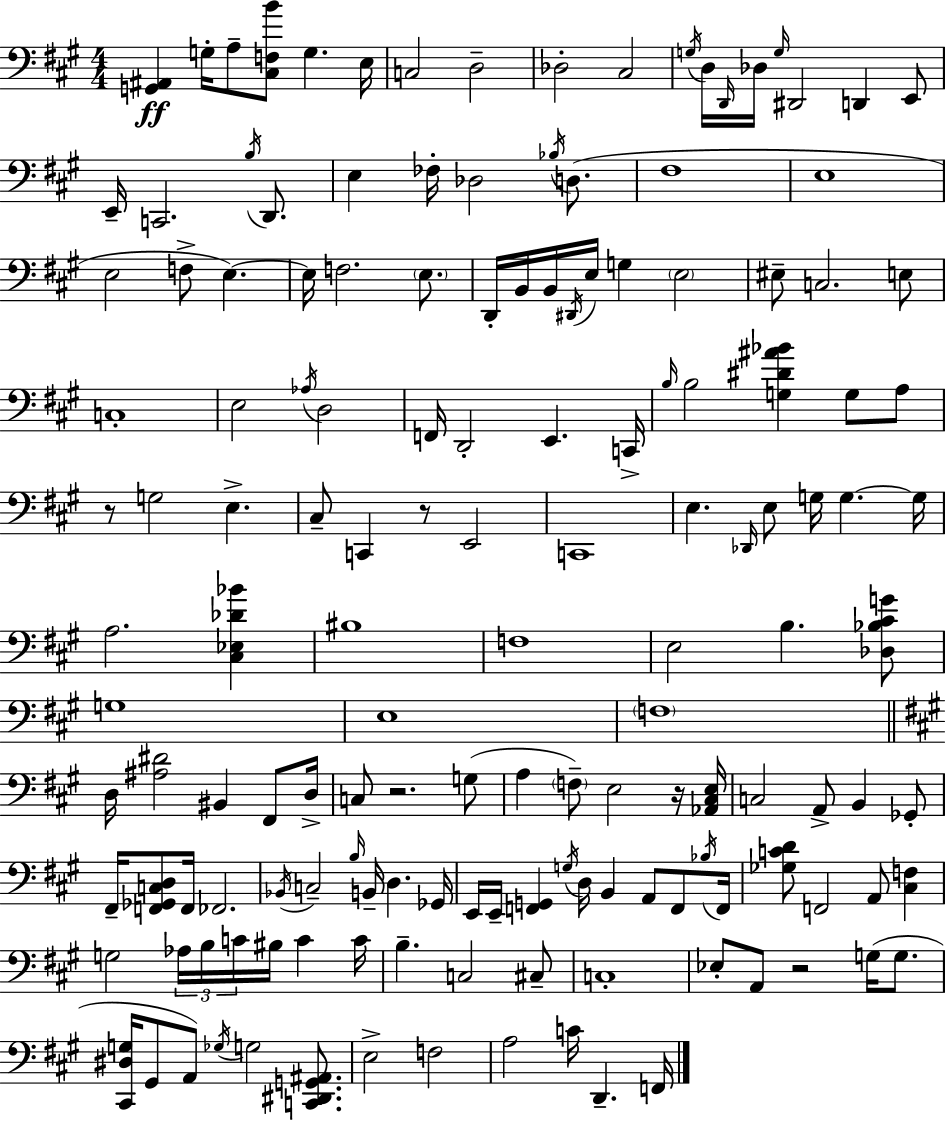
[G2,A#2]/q G3/s A3/e [C#3,F3,B4]/e G3/q. E3/s C3/h D3/h Db3/h C#3/h {G3/s} D3/s {D2/s} Db3/s {G3/s} D#2/h D2/q E2/e E2/s C2/h. {B3/s} D2/e. E3/q Fb3/s Db3/h {Bb3/s} D3/e. F#3/w E3/w E3/h F3/e E3/q. E3/s F3/h. E3/e. D2/s B2/s B2/s {D#2/s} E3/s G3/q E3/h E#3/e C3/h. E3/e C3/w E3/h {Ab3/s} D3/h F2/s D2/h E2/q. C2/s {B3/s} B3/h [G3,D#4,A#4,Bb4]/q G3/e A3/e R/e G3/h E3/q. C#3/e C2/q R/e E2/h C2/w E3/q. {Db2/s} E3/e G3/s G3/q. G3/s A3/h. [C#3,Eb3,Db4,Bb4]/q B#3/w F3/w E3/h B3/q. [Db3,Bb3,C#4,G4]/e G3/w E3/w F3/w D3/s [A#3,D#4]/h B#2/q F#2/e D3/s C3/e R/h. G3/e A3/q F3/e E3/h R/s [Ab2,C#3,E3]/s C3/h A2/e B2/q Gb2/e F#2/s [F2,Gb2,C3,D3]/e F2/s Fb2/h. {Bb2/s} C3/h {B3/s} B2/s D3/q. Gb2/s E2/s E2/s [F2,G2]/q {G3/s} D3/s B2/q A2/e F2/e {Bb3/s} F2/s [Gb3,C4,D4]/e F2/h A2/e [C#3,F3]/q G3/h 3(Ab3/s B3/s C4/s) B#3/s C4/q C4/s B3/q. C3/h C#3/e C3/w Eb3/e A2/e R/h G3/s G3/e. [C#2,D#3,G3]/s G#2/e A2/e {Gb3/s} G3/h [C2,D#2,G2,A#2]/e. E3/h F3/h A3/h C4/s D2/q. F2/s